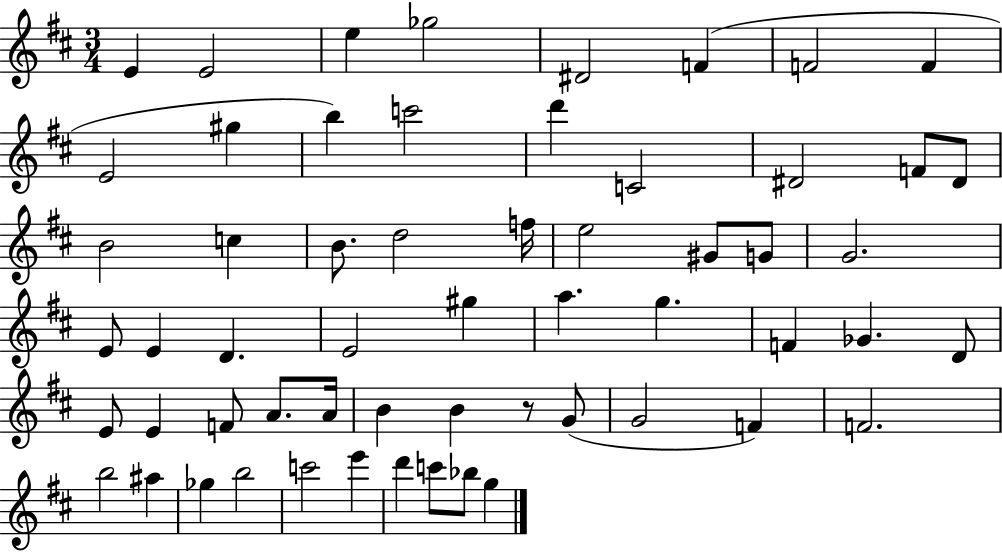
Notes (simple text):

E4/q E4/h E5/q Gb5/h D#4/h F4/q F4/h F4/q E4/h G#5/q B5/q C6/h D6/q C4/h D#4/h F4/e D#4/e B4/h C5/q B4/e. D5/h F5/s E5/h G#4/e G4/e G4/h. E4/e E4/q D4/q. E4/h G#5/q A5/q. G5/q. F4/q Gb4/q. D4/e E4/e E4/q F4/e A4/e. A4/s B4/q B4/q R/e G4/e G4/h F4/q F4/h. B5/h A#5/q Gb5/q B5/h C6/h E6/q D6/q C6/e Bb5/e G5/q